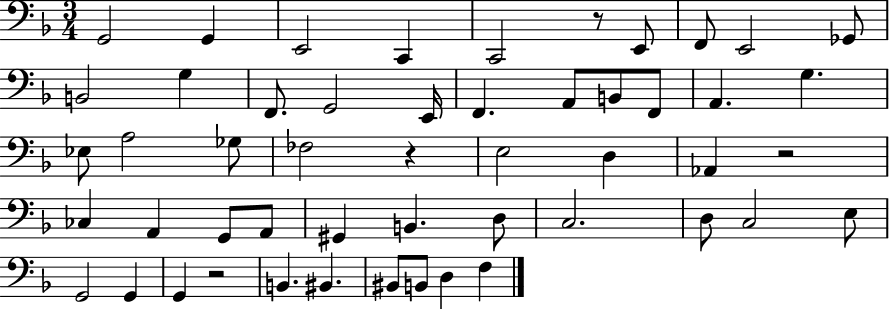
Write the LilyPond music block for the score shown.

{
  \clef bass
  \numericTimeSignature
  \time 3/4
  \key f \major
  g,2 g,4 | e,2 c,4 | c,2 r8 e,8 | f,8 e,2 ges,8 | \break b,2 g4 | f,8. g,2 e,16 | f,4. a,8 b,8 f,8 | a,4. g4. | \break ees8 a2 ges8 | fes2 r4 | e2 d4 | aes,4 r2 | \break ces4 a,4 g,8 a,8 | gis,4 b,4. d8 | c2. | d8 c2 e8 | \break g,2 g,4 | g,4 r2 | b,4. bis,4. | bis,8 b,8 d4 f4 | \break \bar "|."
}